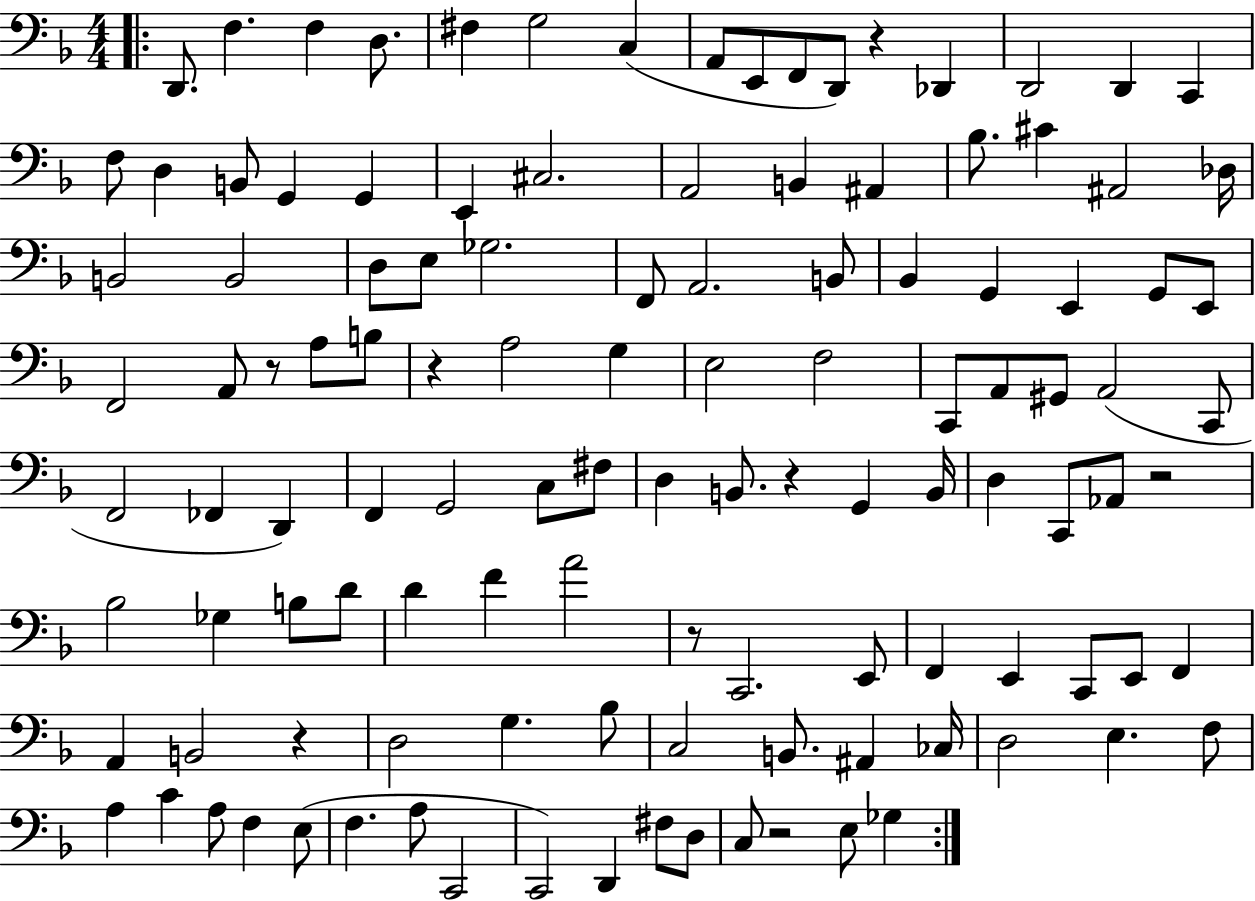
D2/e. F3/q. F3/q D3/e. F#3/q G3/h C3/q A2/e E2/e F2/e D2/e R/q Db2/q D2/h D2/q C2/q F3/e D3/q B2/e G2/q G2/q E2/q C#3/h. A2/h B2/q A#2/q Bb3/e. C#4/q A#2/h Db3/s B2/h B2/h D3/e E3/e Gb3/h. F2/e A2/h. B2/e Bb2/q G2/q E2/q G2/e E2/e F2/h A2/e R/e A3/e B3/e R/q A3/h G3/q E3/h F3/h C2/e A2/e G#2/e A2/h C2/e F2/h Fb2/q D2/q F2/q G2/h C3/e F#3/e D3/q B2/e. R/q G2/q B2/s D3/q C2/e Ab2/e R/h Bb3/h Gb3/q B3/e D4/e D4/q F4/q A4/h R/e C2/h. E2/e F2/q E2/q C2/e E2/e F2/q A2/q B2/h R/q D3/h G3/q. Bb3/e C3/h B2/e. A#2/q Cb3/s D3/h E3/q. F3/e A3/q C4/q A3/e F3/q E3/e F3/q. A3/e C2/h C2/h D2/q F#3/e D3/e C3/e R/h E3/e Gb3/q